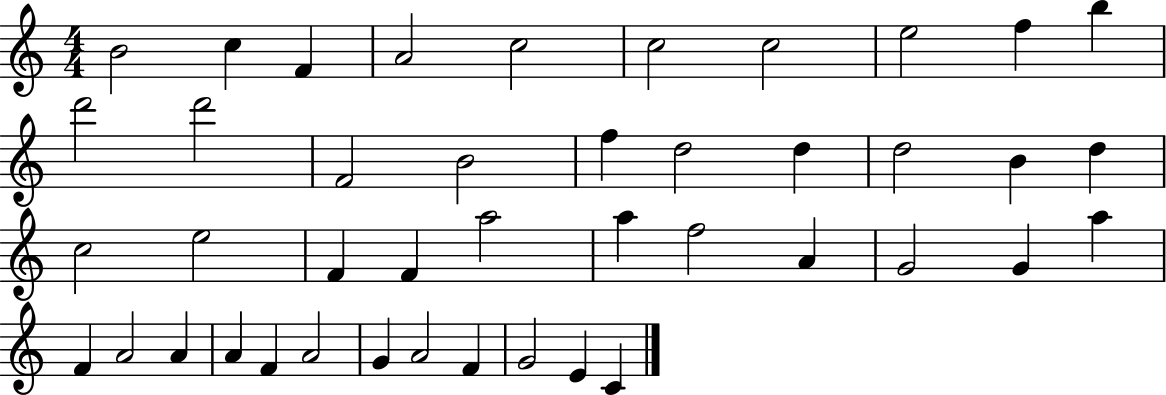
X:1
T:
M:4/4
L:1/8
K:C
B4 c2 F2 | A4 c4 | c4 c4 | e4 f2 b2 |
d'4 d'4 | F4 B4 | f2 d4 d2 | d4 B2 d2 |
c4 e4 | F2 F2 a4 | a2 f4 A2 | G4 G2 a2 |
F2 A4 A2 | A2 F2 A4 | G2 A4 F2 | G4 E2 C2 |]